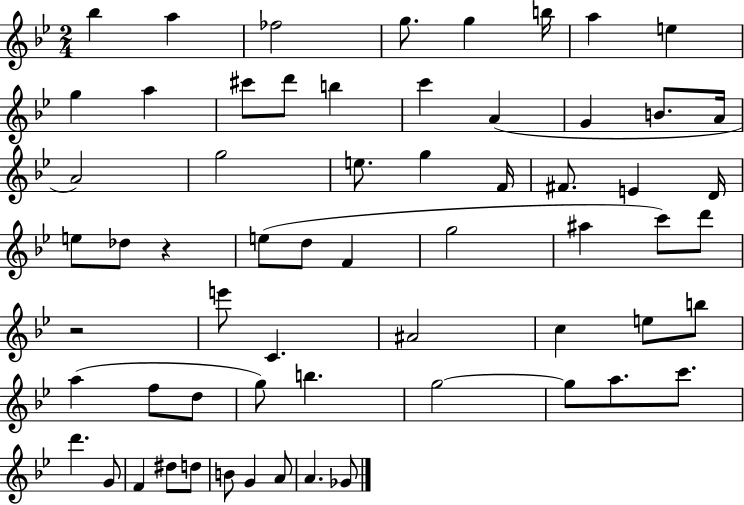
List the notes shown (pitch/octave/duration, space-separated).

Bb5/q A5/q Fb5/h G5/e. G5/q B5/s A5/q E5/q G5/q A5/q C#6/e D6/e B5/q C6/q A4/q G4/q B4/e. A4/s A4/h G5/h E5/e. G5/q F4/s F#4/e. E4/q D4/s E5/e Db5/e R/q E5/e D5/e F4/q G5/h A#5/q C6/e D6/e R/h E6/e C4/q. A#4/h C5/q E5/e B5/e A5/q F5/e D5/e G5/e B5/q. G5/h G5/e A5/e. C6/e. D6/q. G4/e F4/q D#5/e D5/e B4/e G4/q A4/e A4/q. Gb4/e